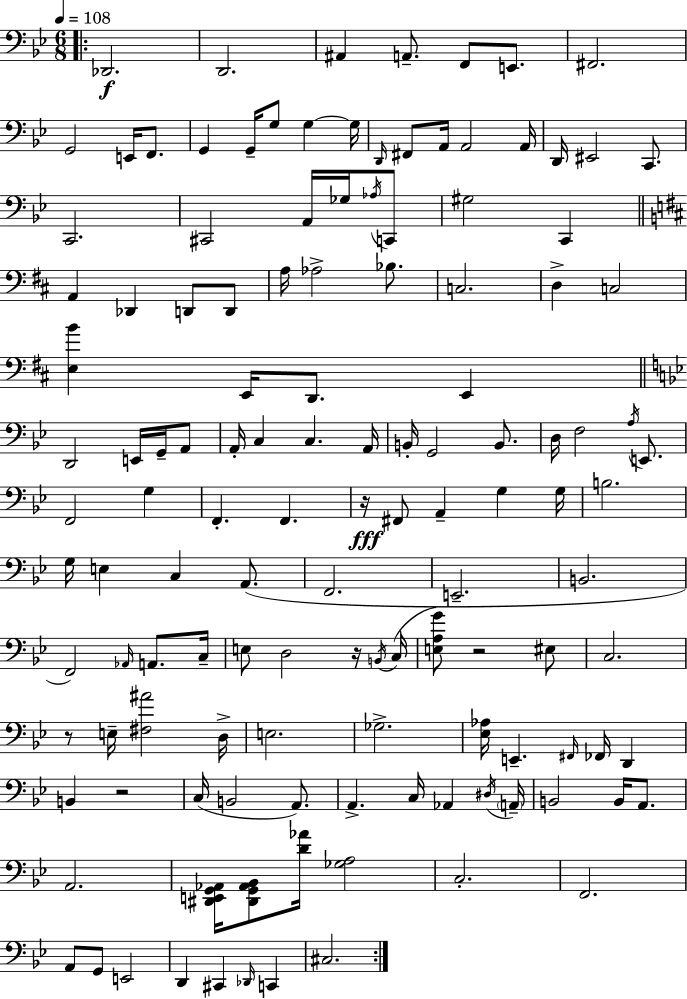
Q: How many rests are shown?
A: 5